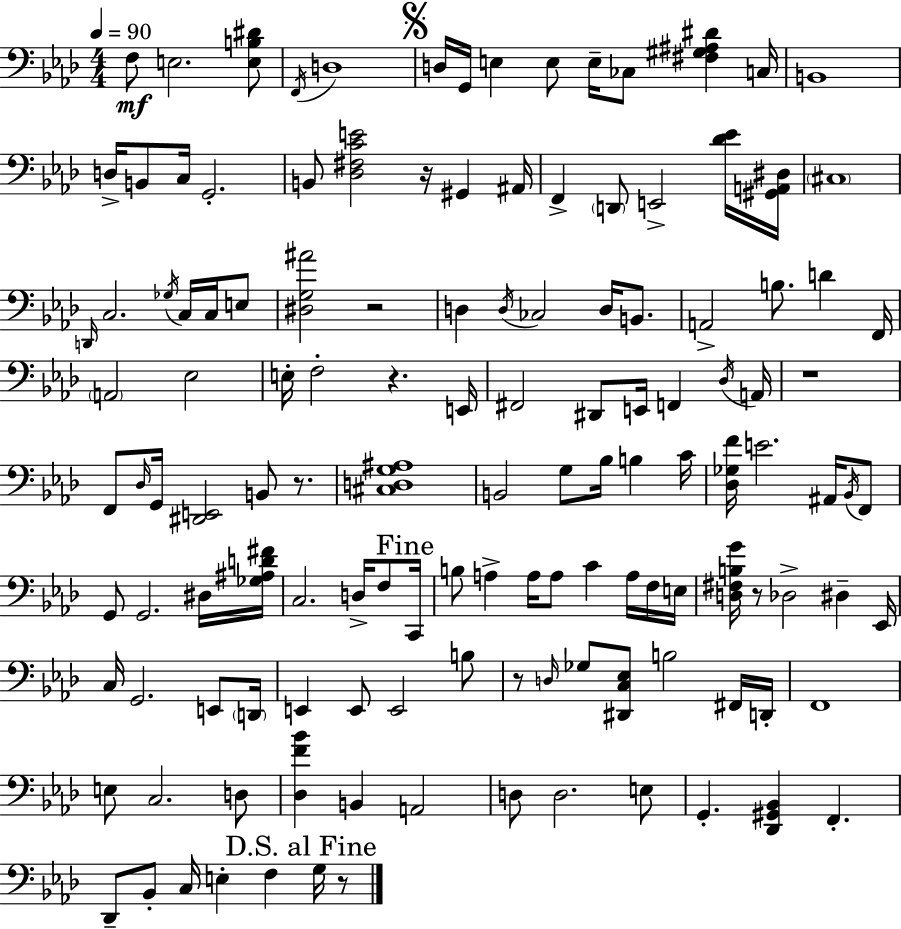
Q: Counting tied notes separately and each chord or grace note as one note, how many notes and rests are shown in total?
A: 132